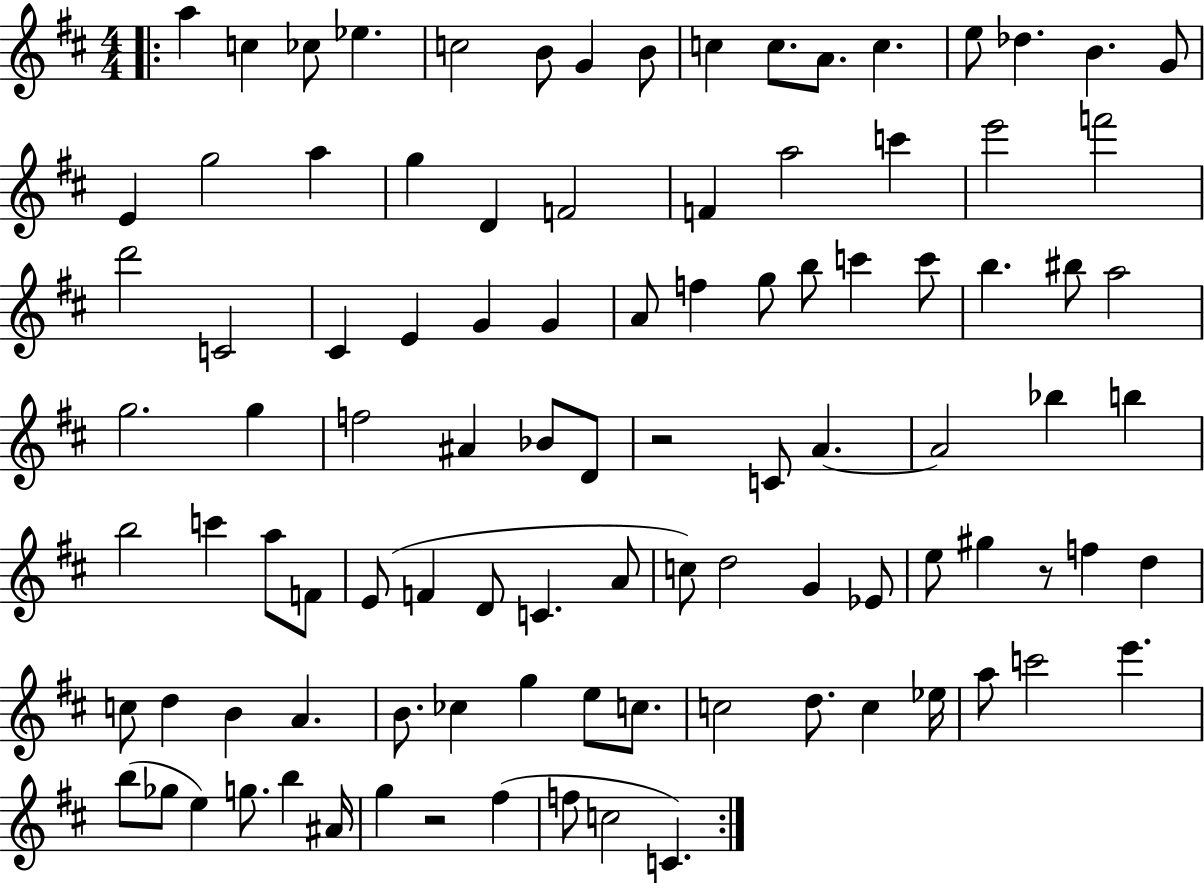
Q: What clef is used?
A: treble